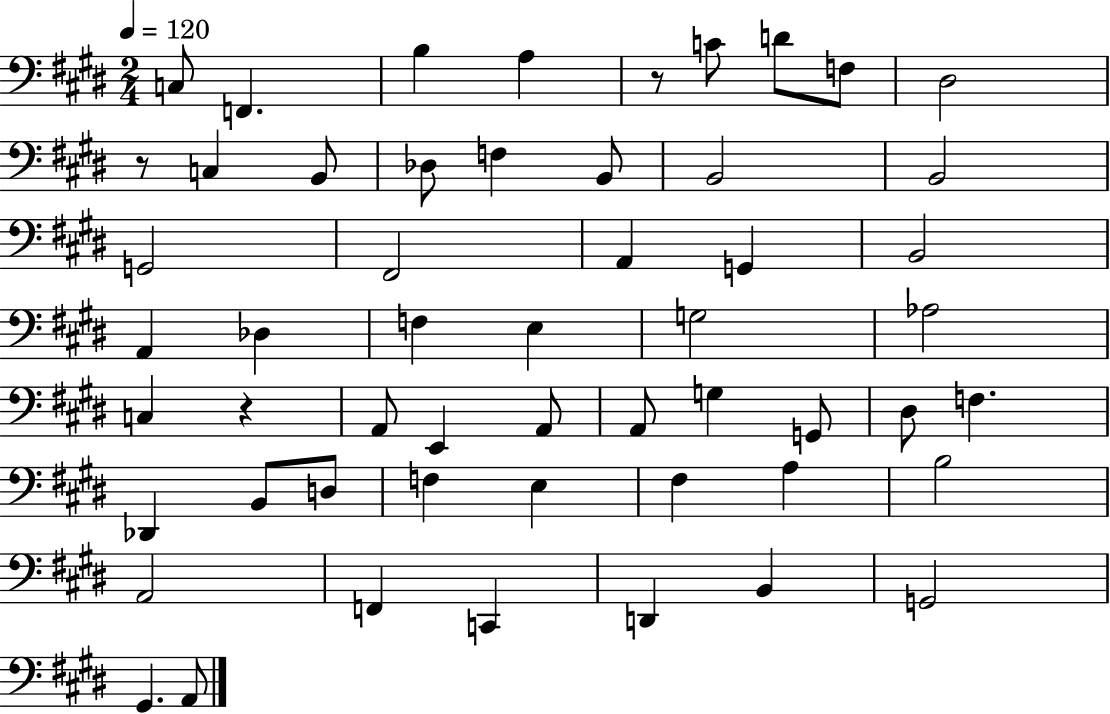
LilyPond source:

{
  \clef bass
  \numericTimeSignature
  \time 2/4
  \key e \major
  \tempo 4 = 120
  c8 f,4. | b4 a4 | r8 c'8 d'8 f8 | dis2 | \break r8 c4 b,8 | des8 f4 b,8 | b,2 | b,2 | \break g,2 | fis,2 | a,4 g,4 | b,2 | \break a,4 des4 | f4 e4 | g2 | aes2 | \break c4 r4 | a,8 e,4 a,8 | a,8 g4 g,8 | dis8 f4. | \break des,4 b,8 d8 | f4 e4 | fis4 a4 | b2 | \break a,2 | f,4 c,4 | d,4 b,4 | g,2 | \break gis,4. a,8 | \bar "|."
}